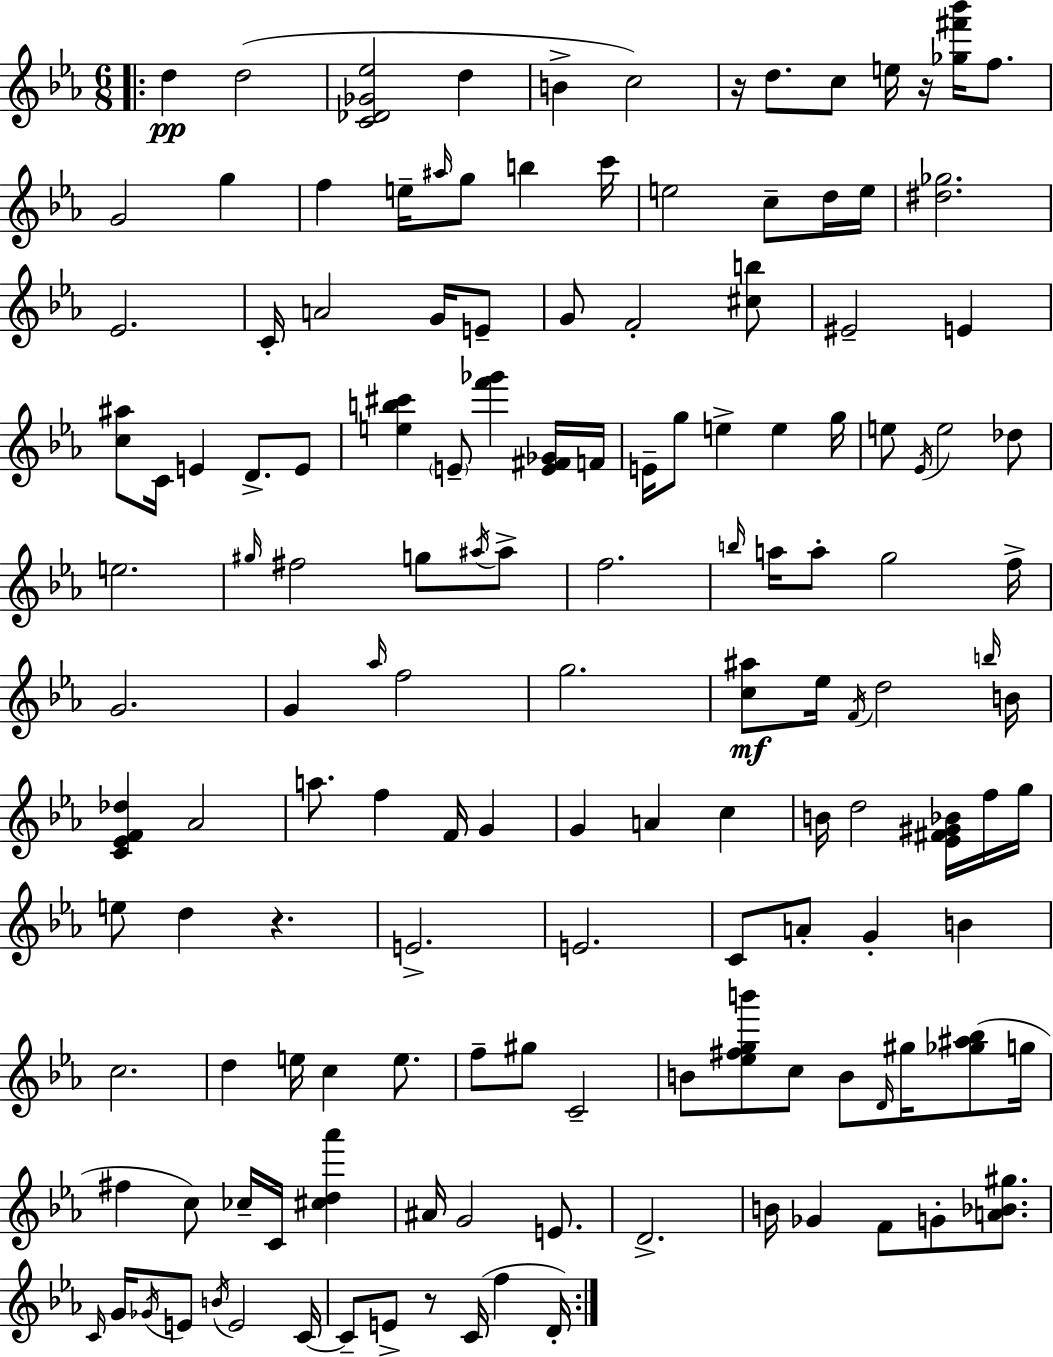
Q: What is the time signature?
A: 6/8